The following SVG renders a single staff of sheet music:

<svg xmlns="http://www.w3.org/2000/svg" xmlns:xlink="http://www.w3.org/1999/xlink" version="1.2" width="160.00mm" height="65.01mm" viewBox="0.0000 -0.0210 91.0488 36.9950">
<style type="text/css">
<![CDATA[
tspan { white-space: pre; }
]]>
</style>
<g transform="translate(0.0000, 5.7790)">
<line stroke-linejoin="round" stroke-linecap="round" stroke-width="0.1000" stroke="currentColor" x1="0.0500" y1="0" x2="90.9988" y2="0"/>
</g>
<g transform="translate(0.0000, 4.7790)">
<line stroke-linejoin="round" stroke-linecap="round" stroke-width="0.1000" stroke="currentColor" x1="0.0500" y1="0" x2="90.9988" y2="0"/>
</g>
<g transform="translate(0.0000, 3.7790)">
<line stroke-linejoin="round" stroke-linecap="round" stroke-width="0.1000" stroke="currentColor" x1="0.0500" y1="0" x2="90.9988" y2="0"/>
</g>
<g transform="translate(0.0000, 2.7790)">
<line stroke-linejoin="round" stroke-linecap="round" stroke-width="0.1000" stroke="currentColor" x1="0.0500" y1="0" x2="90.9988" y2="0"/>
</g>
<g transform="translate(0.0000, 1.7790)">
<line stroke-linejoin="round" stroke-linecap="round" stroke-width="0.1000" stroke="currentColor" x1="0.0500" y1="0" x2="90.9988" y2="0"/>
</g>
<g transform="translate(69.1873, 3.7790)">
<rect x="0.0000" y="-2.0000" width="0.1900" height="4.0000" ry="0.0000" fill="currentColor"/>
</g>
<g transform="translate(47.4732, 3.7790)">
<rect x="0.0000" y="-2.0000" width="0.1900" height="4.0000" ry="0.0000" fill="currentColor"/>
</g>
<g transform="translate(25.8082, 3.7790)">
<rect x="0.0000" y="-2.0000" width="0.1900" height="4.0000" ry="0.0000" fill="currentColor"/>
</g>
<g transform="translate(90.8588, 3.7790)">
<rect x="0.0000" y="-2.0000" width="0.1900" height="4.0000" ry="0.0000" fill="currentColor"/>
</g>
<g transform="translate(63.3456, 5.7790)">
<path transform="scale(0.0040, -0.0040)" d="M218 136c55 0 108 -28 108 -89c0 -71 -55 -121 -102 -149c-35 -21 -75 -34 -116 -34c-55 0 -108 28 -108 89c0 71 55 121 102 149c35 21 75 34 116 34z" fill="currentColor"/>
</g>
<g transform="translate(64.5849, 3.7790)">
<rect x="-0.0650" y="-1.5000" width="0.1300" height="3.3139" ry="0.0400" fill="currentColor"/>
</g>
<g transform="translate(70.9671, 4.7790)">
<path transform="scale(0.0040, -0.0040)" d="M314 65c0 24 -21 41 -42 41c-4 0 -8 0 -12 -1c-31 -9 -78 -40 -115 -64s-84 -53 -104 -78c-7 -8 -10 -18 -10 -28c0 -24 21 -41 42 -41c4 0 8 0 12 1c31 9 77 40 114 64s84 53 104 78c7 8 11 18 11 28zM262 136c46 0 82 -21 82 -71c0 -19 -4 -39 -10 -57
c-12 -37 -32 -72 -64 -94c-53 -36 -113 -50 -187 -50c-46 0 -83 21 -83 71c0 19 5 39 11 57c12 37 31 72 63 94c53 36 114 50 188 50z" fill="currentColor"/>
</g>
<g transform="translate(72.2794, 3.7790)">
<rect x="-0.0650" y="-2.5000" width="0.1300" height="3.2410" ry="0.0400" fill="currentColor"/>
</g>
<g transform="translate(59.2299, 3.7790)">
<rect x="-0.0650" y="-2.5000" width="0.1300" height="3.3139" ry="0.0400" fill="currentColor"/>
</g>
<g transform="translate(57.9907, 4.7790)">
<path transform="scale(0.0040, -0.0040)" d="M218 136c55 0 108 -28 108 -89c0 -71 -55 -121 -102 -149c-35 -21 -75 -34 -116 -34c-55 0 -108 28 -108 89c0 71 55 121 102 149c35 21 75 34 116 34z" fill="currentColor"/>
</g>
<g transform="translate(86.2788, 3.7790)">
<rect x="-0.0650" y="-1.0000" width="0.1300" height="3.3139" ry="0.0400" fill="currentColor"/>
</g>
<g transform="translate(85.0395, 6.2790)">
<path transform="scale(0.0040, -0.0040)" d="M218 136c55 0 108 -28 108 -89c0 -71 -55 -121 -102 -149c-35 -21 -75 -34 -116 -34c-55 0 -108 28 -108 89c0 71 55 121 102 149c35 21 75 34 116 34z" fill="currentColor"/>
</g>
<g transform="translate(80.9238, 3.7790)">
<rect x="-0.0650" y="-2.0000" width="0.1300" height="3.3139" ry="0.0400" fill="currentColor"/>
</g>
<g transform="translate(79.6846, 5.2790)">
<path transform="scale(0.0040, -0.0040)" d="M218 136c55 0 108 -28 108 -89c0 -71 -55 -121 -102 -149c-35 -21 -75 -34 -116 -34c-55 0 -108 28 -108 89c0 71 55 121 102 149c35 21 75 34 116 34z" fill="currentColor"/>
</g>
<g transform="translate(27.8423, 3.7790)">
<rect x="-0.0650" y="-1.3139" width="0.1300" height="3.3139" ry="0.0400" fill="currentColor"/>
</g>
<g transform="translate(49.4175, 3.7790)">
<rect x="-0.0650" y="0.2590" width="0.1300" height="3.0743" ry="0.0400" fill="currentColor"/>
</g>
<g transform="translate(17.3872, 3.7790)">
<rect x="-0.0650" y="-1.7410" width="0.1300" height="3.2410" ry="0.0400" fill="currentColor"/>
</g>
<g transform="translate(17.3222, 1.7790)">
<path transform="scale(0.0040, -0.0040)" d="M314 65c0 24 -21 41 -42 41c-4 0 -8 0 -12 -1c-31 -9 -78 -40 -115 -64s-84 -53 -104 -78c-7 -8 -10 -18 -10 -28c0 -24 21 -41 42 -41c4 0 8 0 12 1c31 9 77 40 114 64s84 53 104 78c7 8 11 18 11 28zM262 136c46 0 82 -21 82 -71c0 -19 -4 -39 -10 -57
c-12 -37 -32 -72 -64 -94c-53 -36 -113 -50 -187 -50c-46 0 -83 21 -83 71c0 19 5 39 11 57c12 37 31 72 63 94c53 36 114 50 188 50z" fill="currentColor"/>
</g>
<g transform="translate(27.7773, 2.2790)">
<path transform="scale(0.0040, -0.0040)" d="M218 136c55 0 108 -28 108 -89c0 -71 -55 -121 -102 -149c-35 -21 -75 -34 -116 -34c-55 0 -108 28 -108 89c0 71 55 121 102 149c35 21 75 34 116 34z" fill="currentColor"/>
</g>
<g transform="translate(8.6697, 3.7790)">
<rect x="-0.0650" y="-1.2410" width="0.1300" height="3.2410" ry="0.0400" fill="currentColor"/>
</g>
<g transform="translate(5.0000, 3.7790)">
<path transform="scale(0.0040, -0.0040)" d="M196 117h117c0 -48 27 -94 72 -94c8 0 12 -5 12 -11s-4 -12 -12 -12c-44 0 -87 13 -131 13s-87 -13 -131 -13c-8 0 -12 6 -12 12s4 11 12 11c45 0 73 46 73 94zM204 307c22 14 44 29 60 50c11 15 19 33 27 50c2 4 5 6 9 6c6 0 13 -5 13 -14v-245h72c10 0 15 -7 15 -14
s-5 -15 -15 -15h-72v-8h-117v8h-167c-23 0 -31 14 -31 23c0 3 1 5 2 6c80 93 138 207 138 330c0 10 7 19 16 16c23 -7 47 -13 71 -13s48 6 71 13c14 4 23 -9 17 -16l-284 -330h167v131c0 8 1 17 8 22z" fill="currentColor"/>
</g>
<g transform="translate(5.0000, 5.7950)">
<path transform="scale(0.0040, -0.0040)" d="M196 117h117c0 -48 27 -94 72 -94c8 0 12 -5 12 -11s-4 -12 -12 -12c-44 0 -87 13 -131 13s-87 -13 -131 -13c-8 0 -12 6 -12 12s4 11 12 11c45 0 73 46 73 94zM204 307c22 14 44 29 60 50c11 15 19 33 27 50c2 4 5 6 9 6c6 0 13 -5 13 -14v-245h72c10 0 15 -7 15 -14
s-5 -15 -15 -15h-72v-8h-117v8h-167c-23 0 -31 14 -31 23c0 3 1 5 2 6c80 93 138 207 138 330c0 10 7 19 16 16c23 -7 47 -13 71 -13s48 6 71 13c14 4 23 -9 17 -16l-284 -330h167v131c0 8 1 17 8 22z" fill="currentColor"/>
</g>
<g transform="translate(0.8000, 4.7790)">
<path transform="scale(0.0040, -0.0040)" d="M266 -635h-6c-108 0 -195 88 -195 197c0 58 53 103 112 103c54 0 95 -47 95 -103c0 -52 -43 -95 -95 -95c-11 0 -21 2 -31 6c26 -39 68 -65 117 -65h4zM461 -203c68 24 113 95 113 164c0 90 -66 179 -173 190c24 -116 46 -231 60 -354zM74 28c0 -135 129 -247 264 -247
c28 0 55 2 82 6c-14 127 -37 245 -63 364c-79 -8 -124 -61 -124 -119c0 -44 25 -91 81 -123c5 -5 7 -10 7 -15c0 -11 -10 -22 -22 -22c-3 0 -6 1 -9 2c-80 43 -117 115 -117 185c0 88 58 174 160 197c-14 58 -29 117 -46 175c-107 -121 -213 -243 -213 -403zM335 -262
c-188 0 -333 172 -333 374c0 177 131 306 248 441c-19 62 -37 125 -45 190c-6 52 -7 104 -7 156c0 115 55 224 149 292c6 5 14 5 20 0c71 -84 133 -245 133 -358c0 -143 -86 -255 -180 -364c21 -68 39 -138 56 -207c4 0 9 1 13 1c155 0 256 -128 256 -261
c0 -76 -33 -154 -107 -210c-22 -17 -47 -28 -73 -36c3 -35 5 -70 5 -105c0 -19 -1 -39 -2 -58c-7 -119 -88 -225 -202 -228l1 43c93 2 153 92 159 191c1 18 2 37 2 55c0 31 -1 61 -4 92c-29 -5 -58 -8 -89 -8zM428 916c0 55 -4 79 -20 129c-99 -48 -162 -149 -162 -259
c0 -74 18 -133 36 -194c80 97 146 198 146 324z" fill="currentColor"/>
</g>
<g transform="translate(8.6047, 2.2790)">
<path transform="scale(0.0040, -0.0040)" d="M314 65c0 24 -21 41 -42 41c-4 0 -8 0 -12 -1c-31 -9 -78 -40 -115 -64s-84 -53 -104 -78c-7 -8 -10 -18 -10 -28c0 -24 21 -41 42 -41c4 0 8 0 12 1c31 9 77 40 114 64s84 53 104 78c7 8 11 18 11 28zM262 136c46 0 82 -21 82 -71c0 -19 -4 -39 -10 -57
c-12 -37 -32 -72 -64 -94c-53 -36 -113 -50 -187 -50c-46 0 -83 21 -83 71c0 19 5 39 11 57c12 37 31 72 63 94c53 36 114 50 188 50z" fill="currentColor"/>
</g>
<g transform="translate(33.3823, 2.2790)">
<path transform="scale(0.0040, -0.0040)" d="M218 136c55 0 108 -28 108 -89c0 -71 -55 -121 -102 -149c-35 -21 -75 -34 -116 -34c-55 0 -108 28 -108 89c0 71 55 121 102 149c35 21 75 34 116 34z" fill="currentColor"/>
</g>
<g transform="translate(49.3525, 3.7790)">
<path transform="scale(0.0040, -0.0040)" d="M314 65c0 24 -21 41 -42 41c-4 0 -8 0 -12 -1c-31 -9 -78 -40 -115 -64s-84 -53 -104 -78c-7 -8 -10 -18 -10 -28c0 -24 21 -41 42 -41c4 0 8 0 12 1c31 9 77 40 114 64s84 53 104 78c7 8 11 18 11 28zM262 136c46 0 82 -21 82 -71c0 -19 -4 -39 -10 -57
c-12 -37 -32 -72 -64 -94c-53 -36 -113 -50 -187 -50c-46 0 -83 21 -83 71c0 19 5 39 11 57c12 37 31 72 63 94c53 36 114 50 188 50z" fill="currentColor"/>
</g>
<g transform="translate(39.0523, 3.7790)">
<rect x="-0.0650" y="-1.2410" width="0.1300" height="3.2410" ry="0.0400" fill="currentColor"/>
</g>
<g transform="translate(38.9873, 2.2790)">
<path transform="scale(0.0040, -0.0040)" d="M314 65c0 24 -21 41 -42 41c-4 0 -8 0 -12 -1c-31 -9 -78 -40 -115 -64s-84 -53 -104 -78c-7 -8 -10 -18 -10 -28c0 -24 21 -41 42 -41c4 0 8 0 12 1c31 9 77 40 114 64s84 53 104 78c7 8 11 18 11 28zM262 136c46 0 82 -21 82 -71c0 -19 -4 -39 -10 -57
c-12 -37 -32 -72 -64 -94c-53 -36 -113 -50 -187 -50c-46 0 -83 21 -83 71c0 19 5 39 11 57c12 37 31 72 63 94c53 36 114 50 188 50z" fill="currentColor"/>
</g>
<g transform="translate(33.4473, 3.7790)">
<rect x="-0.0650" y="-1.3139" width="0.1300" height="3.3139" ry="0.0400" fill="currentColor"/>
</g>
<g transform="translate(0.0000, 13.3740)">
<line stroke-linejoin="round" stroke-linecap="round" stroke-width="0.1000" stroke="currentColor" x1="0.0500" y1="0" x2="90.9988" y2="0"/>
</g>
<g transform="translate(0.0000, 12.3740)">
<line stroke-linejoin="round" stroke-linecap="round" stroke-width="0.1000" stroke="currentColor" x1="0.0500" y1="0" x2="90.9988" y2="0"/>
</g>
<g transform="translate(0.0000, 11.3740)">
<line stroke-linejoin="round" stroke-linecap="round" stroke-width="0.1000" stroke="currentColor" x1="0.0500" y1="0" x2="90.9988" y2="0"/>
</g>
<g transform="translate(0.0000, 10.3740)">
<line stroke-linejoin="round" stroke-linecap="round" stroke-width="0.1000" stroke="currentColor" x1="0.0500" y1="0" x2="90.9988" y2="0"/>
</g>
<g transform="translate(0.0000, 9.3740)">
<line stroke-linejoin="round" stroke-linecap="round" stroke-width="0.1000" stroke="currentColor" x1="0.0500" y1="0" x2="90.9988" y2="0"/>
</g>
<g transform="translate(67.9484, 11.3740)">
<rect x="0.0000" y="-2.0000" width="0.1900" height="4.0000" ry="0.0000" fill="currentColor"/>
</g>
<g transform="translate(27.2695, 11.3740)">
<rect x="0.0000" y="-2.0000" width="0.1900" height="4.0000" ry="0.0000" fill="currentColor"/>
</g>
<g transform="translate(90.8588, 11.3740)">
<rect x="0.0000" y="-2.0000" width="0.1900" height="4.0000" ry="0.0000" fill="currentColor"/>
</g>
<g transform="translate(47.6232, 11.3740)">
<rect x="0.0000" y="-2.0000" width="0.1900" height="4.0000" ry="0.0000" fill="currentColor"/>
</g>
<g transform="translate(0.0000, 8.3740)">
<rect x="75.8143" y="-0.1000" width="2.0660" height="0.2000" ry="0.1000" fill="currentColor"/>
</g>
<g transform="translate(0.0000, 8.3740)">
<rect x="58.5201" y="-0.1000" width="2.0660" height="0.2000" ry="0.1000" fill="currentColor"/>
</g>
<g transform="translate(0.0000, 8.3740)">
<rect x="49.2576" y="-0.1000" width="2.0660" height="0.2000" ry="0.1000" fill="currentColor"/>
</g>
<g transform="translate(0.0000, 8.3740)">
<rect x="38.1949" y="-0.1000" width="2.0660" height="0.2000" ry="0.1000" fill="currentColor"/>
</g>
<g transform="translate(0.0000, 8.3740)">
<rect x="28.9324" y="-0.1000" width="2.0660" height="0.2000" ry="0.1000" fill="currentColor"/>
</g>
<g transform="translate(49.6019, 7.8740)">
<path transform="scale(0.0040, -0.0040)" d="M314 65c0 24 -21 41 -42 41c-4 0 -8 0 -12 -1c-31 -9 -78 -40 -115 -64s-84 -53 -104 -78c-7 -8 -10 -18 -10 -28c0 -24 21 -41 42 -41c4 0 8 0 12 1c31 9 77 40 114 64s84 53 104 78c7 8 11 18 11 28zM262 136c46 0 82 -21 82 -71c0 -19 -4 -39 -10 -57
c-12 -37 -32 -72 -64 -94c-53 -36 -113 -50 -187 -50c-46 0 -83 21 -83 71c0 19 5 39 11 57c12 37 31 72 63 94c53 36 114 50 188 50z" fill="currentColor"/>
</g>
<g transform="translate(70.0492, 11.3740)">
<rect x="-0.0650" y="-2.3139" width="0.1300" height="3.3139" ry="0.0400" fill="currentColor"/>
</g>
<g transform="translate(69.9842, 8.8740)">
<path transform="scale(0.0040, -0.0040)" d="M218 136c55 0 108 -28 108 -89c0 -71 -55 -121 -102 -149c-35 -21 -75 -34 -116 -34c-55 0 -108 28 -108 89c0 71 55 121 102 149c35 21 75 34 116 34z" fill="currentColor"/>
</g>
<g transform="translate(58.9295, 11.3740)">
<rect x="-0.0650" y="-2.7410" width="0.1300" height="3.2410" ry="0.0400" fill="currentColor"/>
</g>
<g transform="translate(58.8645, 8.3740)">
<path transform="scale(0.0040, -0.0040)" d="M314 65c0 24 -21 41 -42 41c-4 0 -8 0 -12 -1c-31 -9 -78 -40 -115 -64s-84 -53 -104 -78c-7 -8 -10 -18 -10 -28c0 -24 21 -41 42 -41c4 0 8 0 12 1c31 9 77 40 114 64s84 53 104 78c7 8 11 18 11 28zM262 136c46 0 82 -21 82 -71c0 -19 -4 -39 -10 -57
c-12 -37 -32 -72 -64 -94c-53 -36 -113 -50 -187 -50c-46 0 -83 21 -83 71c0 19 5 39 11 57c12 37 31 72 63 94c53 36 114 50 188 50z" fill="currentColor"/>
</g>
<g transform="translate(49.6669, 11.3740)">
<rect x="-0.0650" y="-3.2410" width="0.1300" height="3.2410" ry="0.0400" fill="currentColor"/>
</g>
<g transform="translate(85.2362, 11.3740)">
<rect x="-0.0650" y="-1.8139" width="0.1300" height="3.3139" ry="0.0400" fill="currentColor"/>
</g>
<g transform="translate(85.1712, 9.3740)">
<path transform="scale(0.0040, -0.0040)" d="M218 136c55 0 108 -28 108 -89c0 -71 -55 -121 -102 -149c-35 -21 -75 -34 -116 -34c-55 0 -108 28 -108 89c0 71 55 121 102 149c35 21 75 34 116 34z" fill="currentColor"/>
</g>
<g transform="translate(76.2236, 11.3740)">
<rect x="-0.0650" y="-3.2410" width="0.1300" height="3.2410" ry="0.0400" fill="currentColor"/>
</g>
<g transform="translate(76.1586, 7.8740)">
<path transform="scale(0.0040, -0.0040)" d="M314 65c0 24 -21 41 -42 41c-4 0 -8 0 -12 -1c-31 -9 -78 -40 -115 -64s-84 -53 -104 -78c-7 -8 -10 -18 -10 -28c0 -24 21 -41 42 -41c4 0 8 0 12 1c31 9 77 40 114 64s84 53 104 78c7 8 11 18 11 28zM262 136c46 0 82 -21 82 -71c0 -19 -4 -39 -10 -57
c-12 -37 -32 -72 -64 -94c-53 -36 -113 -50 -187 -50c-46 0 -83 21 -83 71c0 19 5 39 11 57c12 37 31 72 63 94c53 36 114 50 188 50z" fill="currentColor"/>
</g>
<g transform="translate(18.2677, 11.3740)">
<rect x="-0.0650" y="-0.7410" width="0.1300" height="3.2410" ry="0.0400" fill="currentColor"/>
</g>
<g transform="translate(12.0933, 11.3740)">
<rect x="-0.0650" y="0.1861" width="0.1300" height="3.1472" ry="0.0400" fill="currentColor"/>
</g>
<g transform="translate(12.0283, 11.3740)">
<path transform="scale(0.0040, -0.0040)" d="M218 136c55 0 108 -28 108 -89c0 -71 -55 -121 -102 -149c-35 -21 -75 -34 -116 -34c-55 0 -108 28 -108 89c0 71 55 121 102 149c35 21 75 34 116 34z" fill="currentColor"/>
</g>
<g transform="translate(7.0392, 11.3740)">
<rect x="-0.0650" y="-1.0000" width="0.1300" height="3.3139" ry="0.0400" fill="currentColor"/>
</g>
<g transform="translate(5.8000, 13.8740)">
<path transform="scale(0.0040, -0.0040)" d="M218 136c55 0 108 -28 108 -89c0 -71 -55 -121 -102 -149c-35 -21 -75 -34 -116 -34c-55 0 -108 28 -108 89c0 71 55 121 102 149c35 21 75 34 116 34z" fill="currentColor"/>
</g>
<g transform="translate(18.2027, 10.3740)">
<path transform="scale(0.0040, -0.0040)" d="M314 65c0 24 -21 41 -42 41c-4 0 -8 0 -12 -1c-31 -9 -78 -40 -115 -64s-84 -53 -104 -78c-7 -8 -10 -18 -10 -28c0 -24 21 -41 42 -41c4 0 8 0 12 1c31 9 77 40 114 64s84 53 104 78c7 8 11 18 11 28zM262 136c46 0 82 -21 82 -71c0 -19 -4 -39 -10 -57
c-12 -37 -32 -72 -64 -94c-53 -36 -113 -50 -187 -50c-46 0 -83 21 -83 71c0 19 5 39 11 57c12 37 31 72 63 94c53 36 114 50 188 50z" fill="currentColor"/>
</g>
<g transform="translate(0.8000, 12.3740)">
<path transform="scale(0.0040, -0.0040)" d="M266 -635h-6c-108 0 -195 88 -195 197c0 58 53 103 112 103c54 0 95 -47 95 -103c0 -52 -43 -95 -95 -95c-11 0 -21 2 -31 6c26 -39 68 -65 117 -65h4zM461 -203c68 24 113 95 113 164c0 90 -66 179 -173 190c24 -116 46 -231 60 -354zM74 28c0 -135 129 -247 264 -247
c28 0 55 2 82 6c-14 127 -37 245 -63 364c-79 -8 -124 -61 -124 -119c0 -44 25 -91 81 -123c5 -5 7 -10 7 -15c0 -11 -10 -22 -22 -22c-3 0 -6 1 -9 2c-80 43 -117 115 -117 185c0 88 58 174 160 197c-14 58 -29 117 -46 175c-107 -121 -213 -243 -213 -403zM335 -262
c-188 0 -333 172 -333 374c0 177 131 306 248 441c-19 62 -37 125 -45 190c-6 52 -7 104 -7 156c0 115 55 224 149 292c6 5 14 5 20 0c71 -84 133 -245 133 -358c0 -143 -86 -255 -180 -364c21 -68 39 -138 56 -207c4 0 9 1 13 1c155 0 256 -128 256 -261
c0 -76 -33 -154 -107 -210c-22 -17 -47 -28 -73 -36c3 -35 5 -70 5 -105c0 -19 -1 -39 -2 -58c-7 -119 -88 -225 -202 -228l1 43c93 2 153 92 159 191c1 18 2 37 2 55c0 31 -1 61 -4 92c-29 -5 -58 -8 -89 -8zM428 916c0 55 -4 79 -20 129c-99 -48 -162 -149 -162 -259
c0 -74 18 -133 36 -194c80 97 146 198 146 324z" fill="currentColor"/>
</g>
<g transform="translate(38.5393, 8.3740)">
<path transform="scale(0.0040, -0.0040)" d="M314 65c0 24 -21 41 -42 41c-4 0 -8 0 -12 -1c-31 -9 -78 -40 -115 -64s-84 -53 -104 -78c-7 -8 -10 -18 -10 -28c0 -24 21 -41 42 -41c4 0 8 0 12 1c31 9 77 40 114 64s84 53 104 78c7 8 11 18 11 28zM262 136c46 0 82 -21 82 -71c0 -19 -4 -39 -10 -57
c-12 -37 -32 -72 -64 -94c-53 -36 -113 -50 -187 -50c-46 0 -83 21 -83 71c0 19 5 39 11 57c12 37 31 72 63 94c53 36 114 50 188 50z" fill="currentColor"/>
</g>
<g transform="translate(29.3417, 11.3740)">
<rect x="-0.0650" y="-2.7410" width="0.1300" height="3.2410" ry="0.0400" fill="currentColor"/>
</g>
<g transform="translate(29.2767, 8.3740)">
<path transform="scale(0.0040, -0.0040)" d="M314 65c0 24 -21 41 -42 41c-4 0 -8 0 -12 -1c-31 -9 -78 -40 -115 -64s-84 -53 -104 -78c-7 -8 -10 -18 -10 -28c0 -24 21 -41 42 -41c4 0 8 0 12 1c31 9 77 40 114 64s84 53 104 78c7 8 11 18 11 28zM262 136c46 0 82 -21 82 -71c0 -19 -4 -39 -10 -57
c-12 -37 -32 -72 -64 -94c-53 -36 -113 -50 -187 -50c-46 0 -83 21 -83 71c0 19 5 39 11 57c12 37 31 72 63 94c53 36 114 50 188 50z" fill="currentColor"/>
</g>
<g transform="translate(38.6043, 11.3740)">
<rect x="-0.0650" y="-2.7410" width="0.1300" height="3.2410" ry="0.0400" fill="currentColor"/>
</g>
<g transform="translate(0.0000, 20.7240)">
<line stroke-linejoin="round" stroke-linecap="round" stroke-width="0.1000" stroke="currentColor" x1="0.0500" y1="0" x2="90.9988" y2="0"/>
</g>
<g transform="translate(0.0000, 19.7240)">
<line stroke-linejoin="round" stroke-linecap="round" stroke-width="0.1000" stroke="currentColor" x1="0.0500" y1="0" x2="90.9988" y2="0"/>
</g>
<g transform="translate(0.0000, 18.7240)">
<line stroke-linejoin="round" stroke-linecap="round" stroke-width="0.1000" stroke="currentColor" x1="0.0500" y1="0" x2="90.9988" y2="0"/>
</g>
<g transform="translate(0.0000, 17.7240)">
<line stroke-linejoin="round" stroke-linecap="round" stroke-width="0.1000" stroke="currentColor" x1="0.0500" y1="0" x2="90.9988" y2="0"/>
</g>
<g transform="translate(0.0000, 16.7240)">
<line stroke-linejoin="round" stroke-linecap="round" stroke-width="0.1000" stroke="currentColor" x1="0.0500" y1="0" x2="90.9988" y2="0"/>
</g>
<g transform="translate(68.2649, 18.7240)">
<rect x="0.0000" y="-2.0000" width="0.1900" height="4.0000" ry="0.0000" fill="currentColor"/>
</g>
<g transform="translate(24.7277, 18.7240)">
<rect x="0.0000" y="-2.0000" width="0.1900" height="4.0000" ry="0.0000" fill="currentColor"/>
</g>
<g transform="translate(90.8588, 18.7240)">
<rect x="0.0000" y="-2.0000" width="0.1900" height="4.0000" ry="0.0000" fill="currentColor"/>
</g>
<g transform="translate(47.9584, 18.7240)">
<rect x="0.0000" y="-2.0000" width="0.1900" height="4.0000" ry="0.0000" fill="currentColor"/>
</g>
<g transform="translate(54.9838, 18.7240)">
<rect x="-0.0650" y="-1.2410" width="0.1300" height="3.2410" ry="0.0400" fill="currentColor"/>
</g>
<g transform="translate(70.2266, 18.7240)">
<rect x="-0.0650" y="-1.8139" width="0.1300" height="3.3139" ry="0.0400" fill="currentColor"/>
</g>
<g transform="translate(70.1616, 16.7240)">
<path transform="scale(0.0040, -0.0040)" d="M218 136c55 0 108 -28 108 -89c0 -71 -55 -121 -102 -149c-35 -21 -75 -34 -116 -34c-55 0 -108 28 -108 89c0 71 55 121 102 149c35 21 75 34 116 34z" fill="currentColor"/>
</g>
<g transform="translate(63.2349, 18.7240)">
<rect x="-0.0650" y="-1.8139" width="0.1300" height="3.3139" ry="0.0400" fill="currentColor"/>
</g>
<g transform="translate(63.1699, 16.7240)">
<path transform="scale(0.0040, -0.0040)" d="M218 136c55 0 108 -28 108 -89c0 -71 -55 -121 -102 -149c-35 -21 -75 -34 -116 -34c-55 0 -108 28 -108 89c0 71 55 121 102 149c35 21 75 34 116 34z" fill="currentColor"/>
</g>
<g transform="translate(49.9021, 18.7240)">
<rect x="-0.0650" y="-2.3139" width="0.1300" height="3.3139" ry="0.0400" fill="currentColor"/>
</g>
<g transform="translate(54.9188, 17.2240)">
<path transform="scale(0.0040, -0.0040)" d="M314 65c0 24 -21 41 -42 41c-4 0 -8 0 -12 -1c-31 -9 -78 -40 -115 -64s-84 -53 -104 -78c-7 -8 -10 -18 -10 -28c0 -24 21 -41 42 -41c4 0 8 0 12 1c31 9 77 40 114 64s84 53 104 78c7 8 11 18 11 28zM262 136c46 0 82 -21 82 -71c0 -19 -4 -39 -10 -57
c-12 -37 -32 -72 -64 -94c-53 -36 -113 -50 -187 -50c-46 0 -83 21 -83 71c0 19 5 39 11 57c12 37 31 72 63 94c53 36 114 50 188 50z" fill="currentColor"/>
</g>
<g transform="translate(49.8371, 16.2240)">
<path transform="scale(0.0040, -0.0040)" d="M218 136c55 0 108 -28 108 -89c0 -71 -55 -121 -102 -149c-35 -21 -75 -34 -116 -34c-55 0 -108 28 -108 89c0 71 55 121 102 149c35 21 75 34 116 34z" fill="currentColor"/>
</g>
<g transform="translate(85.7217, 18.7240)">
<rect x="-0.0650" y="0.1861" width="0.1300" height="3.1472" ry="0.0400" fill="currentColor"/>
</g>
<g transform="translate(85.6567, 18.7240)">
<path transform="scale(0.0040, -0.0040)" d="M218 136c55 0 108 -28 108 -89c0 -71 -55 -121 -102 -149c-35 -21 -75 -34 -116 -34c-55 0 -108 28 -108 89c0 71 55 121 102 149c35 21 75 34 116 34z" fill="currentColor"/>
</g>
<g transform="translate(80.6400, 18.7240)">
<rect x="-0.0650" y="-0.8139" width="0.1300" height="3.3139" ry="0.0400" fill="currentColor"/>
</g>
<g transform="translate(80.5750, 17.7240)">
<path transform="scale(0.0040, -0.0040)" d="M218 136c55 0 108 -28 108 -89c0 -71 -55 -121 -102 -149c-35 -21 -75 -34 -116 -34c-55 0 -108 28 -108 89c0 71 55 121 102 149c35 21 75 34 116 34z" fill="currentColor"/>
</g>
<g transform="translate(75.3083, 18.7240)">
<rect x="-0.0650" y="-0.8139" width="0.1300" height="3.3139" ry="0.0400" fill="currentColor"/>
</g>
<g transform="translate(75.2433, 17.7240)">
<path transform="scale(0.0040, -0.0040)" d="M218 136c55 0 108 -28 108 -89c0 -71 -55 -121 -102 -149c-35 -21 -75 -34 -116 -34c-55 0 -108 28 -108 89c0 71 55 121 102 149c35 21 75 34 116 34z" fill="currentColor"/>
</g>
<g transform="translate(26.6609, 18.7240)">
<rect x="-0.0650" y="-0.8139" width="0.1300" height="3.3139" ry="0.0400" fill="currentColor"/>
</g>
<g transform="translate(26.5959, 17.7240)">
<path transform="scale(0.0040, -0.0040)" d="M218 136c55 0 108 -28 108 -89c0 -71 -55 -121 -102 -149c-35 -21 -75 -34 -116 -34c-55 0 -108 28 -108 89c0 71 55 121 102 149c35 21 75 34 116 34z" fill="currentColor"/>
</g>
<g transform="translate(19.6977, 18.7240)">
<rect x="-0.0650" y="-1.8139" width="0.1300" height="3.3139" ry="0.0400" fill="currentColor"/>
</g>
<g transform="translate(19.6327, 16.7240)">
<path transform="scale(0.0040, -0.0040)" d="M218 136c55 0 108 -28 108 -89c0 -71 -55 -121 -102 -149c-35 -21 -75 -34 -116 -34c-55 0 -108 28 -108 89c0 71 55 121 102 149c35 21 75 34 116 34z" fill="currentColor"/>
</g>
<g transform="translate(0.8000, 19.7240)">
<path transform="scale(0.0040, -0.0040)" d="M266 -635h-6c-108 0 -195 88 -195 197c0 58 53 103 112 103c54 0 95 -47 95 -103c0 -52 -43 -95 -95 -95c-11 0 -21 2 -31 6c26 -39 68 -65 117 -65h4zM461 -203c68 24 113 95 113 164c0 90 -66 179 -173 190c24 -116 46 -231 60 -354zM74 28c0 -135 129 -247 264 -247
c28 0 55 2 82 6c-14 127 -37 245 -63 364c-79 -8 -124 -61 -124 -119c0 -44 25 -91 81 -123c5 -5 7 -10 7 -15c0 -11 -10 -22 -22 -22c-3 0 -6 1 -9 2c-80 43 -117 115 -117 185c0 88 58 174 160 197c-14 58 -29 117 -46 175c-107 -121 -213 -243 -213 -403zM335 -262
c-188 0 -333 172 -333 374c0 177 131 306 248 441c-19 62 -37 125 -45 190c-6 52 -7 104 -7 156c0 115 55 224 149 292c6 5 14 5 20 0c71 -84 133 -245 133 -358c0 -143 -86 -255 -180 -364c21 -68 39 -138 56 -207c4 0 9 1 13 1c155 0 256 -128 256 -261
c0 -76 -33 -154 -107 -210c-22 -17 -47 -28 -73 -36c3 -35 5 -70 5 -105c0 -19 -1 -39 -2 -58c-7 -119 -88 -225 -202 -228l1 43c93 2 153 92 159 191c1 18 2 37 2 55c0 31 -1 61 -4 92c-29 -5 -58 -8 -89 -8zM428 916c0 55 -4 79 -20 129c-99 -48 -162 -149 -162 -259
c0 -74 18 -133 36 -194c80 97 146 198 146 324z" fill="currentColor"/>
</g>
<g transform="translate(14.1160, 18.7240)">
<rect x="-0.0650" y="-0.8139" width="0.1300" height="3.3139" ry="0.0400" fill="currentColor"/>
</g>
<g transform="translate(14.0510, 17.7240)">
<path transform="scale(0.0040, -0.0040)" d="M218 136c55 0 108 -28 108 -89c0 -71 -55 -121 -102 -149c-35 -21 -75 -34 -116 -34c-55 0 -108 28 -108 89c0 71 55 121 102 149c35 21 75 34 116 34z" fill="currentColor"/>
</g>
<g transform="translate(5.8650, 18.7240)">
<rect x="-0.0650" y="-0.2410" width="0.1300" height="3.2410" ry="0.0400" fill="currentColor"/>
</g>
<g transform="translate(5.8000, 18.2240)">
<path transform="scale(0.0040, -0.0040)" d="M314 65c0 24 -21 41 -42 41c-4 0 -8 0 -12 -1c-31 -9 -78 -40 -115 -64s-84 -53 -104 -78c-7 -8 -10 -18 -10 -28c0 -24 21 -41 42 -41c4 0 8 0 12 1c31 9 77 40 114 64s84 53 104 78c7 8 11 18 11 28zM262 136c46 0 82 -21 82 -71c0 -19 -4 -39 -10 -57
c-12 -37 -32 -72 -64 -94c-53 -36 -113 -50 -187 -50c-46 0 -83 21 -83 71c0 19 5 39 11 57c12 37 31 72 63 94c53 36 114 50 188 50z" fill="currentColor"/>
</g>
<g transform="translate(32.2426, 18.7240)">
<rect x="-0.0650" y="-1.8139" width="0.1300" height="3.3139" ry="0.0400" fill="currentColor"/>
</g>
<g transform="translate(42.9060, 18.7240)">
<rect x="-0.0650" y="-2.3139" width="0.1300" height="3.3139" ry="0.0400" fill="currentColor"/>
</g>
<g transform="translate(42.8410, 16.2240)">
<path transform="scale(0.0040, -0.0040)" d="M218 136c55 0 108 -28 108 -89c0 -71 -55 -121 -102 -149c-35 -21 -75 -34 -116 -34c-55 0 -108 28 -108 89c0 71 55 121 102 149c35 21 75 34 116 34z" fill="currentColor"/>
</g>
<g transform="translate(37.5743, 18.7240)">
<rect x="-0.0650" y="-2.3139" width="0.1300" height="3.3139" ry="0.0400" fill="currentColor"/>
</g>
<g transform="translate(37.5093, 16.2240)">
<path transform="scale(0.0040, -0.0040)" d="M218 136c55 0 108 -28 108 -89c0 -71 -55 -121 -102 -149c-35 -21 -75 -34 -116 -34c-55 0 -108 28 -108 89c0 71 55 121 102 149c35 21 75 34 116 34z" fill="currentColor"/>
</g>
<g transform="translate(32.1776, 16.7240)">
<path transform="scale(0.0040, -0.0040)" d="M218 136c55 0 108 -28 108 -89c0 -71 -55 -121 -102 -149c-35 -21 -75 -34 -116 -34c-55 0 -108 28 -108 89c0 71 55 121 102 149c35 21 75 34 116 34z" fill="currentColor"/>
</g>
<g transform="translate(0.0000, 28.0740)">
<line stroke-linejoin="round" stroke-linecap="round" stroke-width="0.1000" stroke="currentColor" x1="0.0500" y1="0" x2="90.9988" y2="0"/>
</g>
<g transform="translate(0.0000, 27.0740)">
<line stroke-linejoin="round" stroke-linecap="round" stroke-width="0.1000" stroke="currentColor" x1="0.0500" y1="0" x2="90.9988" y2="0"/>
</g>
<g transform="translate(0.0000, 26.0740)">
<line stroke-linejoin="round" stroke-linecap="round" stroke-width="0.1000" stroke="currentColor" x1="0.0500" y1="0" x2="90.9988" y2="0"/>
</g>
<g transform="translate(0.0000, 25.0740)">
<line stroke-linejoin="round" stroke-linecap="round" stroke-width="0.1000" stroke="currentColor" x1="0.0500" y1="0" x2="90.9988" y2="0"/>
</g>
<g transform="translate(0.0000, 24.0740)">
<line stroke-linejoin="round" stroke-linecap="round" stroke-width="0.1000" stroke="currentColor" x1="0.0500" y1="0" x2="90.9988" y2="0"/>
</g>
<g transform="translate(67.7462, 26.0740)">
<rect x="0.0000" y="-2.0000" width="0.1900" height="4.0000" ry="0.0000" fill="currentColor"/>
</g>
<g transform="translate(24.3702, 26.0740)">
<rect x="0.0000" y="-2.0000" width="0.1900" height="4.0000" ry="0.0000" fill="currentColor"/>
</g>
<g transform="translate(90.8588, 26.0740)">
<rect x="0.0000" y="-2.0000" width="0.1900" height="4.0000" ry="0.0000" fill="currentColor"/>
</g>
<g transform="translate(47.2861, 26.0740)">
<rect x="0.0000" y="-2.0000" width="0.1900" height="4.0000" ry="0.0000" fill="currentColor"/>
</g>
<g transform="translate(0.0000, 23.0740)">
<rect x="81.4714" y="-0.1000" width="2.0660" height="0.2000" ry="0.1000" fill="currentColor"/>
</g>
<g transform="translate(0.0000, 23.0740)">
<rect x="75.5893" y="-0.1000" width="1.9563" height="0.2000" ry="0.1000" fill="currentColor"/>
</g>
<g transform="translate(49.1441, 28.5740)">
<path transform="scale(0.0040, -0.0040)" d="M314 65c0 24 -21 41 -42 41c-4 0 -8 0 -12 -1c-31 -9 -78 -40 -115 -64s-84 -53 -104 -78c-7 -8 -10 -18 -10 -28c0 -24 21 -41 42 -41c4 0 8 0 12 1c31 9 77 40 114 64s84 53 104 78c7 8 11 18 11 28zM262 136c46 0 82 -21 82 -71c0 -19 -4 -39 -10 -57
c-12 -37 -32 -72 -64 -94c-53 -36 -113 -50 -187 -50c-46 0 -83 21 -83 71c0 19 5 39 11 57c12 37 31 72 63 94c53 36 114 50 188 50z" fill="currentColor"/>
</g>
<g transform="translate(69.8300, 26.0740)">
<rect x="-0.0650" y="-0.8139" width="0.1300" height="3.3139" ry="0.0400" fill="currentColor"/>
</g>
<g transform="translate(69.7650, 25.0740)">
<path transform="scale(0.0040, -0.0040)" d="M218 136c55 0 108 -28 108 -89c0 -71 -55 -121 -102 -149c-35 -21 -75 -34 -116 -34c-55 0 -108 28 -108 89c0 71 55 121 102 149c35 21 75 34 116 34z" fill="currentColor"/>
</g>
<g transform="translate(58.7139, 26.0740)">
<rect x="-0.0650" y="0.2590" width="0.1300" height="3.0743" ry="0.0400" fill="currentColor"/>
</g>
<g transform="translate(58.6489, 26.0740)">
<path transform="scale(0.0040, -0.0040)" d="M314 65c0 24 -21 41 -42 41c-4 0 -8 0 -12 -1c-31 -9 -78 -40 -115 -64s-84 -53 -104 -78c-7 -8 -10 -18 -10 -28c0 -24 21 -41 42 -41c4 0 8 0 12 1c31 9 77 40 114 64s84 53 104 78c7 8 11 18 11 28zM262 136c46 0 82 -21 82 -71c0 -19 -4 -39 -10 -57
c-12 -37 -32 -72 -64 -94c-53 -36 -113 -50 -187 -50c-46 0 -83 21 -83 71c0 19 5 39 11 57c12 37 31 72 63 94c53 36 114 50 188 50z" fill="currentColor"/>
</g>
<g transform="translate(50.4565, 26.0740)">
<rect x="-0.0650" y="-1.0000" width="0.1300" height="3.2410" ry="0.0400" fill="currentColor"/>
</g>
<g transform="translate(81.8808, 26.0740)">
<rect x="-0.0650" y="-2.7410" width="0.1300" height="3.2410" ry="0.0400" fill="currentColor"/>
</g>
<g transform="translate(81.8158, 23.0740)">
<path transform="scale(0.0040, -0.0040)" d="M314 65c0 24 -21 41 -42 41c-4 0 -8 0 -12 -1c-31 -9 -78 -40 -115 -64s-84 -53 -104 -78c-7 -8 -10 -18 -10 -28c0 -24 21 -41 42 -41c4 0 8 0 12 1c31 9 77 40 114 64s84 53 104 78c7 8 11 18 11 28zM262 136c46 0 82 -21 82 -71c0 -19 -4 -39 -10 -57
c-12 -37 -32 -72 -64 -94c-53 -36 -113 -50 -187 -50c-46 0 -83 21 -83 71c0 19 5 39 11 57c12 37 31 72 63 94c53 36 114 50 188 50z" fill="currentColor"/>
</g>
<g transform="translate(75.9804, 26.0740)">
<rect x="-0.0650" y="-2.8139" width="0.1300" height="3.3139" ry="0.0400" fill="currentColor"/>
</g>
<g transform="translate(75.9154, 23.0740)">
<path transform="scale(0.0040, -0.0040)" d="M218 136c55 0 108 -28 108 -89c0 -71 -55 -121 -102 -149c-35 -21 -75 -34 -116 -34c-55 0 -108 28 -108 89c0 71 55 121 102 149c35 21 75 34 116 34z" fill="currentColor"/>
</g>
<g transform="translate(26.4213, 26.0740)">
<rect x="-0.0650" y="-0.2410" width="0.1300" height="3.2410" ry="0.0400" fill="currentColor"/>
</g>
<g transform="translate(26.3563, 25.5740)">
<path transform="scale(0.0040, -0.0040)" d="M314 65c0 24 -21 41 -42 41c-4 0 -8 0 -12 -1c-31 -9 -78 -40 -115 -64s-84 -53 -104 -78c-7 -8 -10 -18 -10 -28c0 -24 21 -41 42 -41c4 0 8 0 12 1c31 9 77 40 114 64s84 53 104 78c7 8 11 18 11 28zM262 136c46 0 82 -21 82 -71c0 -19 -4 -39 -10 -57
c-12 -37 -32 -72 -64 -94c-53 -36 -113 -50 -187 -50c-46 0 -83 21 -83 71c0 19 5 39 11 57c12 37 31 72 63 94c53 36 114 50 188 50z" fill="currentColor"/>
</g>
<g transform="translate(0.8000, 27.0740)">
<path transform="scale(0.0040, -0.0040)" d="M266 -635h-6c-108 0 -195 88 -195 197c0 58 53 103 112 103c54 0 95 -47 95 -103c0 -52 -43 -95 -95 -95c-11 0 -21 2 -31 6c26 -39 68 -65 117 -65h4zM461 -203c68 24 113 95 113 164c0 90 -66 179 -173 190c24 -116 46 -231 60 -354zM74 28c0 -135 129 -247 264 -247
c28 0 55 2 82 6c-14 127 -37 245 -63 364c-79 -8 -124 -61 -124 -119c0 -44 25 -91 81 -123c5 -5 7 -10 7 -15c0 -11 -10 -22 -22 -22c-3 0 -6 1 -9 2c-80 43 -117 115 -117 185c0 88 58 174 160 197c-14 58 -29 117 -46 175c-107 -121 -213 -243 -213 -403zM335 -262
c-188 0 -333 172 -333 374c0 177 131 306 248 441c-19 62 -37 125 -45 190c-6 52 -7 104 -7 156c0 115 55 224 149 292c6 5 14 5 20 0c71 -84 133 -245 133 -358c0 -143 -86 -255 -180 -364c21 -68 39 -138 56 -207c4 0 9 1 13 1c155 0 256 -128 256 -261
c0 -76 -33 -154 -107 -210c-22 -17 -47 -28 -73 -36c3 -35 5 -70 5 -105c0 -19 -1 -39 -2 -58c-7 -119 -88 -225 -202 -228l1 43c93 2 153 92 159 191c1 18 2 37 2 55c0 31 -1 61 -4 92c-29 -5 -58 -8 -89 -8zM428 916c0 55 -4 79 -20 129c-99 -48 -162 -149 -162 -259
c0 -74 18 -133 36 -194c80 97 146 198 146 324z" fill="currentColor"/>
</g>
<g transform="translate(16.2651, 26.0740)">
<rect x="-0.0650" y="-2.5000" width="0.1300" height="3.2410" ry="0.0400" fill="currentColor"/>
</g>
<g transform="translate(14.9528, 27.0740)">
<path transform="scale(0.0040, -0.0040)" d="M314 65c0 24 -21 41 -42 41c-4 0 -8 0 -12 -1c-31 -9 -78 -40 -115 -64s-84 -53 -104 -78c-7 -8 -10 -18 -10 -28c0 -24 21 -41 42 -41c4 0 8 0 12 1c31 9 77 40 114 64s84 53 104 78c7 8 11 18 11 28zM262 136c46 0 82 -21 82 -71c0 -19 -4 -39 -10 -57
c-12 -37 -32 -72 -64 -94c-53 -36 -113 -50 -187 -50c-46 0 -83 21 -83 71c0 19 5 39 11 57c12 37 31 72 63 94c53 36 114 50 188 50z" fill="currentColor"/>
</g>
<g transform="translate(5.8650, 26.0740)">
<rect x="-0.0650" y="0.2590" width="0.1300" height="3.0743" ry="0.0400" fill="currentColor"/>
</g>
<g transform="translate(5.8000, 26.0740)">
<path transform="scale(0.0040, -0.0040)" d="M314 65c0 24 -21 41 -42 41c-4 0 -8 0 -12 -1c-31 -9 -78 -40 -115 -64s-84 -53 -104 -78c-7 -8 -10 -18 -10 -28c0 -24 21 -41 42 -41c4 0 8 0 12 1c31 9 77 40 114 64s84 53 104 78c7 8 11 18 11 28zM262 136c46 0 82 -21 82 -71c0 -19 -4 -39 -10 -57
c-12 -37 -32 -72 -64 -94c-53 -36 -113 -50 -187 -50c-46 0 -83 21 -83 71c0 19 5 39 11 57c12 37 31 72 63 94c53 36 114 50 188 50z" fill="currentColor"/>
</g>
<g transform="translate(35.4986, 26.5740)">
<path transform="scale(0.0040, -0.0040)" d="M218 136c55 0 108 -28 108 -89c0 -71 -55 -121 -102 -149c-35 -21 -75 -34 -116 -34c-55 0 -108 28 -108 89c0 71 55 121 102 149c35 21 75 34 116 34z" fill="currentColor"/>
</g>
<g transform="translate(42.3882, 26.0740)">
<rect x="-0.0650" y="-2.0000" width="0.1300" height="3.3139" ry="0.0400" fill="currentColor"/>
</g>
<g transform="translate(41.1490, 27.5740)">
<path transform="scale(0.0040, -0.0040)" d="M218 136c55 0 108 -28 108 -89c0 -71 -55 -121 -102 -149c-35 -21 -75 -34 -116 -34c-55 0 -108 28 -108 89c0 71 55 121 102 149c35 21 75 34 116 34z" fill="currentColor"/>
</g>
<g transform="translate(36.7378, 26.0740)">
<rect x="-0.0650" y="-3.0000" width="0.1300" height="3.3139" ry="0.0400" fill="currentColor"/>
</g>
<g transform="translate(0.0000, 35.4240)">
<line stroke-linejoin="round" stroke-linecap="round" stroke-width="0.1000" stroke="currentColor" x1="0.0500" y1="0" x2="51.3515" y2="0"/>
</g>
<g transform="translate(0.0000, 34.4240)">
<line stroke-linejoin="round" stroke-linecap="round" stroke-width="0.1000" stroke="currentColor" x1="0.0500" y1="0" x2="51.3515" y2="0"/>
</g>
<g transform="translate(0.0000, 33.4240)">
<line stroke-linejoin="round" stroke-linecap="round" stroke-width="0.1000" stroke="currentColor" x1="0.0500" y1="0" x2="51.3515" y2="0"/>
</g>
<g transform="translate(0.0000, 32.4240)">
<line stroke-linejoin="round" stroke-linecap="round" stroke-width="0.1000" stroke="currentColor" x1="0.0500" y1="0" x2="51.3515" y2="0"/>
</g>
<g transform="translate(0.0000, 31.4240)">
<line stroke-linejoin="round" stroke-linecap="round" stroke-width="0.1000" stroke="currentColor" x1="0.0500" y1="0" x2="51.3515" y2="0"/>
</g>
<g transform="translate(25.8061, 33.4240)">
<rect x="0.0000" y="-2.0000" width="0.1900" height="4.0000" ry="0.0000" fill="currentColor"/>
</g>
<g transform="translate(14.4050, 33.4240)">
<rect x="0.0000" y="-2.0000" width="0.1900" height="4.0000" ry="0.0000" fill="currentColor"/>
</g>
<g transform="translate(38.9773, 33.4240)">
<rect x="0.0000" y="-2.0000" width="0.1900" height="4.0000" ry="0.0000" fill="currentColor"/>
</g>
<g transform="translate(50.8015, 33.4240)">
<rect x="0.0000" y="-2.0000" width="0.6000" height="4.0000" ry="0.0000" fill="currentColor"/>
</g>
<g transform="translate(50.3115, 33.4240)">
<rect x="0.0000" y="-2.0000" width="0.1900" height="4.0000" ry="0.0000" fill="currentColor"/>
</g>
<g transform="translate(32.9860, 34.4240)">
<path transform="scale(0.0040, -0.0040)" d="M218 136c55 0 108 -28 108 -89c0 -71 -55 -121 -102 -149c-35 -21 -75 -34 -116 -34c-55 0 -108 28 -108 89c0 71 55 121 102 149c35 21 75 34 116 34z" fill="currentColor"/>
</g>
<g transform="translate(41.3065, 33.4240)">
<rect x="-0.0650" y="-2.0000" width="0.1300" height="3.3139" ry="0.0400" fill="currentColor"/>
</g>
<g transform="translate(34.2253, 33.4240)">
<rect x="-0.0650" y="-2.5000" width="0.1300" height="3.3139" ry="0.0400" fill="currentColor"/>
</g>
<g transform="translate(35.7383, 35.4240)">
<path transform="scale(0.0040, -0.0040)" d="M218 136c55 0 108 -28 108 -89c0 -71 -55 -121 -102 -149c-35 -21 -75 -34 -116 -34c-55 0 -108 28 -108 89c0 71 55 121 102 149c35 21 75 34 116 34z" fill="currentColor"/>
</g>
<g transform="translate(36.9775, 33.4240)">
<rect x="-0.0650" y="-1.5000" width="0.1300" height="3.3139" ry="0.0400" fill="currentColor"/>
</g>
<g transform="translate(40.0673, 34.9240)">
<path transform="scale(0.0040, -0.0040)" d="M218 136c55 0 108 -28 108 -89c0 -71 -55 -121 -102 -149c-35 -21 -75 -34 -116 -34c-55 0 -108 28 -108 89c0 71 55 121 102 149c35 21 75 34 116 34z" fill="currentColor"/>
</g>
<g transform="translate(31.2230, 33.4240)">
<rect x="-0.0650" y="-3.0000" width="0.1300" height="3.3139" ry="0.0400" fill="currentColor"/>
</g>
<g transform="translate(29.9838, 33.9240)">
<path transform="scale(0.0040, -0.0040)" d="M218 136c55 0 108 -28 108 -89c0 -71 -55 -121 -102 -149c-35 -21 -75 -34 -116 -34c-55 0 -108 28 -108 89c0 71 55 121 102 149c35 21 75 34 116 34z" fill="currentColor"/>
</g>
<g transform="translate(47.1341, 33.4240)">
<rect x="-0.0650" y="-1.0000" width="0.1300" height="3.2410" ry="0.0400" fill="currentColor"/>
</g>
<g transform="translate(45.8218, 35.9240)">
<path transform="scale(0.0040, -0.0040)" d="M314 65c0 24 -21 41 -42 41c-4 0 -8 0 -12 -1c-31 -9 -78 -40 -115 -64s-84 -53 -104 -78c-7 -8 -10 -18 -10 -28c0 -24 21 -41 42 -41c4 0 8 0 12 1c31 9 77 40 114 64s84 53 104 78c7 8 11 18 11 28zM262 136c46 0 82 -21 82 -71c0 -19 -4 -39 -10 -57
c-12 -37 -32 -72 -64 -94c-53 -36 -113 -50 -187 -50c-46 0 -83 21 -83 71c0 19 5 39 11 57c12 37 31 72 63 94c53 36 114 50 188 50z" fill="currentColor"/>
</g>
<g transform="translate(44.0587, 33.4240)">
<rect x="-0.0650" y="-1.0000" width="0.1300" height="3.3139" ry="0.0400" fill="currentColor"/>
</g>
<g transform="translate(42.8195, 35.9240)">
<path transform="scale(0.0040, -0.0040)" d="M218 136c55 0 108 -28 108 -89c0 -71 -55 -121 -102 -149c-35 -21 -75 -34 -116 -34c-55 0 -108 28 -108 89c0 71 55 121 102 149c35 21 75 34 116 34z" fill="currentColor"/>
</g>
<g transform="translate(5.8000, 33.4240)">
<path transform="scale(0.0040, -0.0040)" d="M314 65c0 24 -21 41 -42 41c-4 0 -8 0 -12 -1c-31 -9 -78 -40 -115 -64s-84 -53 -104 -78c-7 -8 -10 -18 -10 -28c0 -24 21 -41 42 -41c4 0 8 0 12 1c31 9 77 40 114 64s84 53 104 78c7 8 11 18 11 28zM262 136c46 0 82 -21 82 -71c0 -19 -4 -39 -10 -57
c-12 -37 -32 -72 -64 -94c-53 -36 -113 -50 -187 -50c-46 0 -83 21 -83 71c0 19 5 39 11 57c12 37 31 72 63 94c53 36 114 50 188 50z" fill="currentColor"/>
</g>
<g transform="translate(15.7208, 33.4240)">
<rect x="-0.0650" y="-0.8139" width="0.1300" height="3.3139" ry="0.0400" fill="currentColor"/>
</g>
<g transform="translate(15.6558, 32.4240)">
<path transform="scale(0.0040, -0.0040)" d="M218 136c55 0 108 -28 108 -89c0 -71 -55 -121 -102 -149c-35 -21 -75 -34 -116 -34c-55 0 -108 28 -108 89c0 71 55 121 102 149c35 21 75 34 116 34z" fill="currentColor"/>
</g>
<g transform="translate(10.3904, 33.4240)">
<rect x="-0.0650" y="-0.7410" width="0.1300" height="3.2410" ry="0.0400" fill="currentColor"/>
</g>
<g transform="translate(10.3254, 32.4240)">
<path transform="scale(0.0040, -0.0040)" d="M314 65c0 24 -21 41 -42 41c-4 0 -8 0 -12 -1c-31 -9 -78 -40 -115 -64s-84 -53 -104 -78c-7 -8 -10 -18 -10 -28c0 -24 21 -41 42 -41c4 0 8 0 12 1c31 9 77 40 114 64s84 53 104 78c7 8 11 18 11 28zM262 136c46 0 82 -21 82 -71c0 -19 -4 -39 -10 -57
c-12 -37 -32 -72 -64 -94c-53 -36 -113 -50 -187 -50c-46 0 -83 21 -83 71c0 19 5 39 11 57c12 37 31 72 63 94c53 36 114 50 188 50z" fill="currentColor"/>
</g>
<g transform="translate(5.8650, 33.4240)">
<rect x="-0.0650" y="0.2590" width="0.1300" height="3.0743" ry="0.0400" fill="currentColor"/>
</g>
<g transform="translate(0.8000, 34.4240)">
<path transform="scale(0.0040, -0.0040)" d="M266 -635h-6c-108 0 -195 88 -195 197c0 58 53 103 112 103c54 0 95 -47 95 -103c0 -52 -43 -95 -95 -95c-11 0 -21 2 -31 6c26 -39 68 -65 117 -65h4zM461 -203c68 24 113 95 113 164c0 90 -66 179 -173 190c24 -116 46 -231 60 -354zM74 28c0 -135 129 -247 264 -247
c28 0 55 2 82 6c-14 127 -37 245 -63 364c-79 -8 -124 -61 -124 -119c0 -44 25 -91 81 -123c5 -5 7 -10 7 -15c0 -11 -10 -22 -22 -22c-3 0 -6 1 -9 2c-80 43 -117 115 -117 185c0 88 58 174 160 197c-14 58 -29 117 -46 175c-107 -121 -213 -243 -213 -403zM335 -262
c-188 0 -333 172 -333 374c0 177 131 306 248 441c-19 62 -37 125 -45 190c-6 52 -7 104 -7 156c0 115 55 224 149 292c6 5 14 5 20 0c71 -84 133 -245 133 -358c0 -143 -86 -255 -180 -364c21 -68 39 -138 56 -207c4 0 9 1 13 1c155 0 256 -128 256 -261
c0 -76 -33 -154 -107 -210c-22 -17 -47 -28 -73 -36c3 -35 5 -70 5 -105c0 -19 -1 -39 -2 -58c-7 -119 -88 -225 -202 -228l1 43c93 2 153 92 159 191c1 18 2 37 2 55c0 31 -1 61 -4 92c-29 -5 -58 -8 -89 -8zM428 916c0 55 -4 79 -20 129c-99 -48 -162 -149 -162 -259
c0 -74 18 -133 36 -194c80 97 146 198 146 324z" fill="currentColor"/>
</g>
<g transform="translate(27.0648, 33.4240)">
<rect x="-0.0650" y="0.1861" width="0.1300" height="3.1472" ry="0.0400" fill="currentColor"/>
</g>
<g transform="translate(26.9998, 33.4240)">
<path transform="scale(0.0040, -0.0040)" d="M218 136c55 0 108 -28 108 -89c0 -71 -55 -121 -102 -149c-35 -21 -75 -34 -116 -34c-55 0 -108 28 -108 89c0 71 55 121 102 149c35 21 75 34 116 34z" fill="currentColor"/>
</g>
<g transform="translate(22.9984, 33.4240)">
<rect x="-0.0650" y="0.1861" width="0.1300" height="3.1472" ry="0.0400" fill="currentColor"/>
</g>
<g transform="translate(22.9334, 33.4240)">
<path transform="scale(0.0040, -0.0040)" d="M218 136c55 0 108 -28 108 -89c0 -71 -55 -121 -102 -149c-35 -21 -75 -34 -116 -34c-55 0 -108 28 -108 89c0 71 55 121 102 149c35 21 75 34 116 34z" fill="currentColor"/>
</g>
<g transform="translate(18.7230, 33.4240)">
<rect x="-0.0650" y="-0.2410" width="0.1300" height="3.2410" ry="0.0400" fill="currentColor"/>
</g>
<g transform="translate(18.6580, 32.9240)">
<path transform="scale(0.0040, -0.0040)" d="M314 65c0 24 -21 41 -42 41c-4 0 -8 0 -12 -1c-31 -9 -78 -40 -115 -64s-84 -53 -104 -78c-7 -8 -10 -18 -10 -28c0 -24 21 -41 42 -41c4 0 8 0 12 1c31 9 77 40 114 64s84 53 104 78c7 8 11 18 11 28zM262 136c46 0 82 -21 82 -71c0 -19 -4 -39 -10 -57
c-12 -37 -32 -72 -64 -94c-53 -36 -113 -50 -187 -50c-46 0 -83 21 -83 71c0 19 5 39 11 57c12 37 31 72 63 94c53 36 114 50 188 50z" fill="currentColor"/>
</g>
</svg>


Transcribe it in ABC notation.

X:1
T:
M:4/4
L:1/8
K:C
e4 f4 | e2 e2 e4 | B4 G2 E2 | G4 F2 D2 |
D2 B2 d4 | a4 a4 | b4 a4 | g2 b4 f2 |
c4 d2 f2 | d2 f2 g2 g2 | g2 e4 f2 | f2 d2 d2 B2 |
B4 G4 | c4 A2 F2 | D4 B4 | d2 a2 a4 |
B4 d4 | d2 c4 B2 | B2 A2 G2 E2 | F2 D2 D4 |]